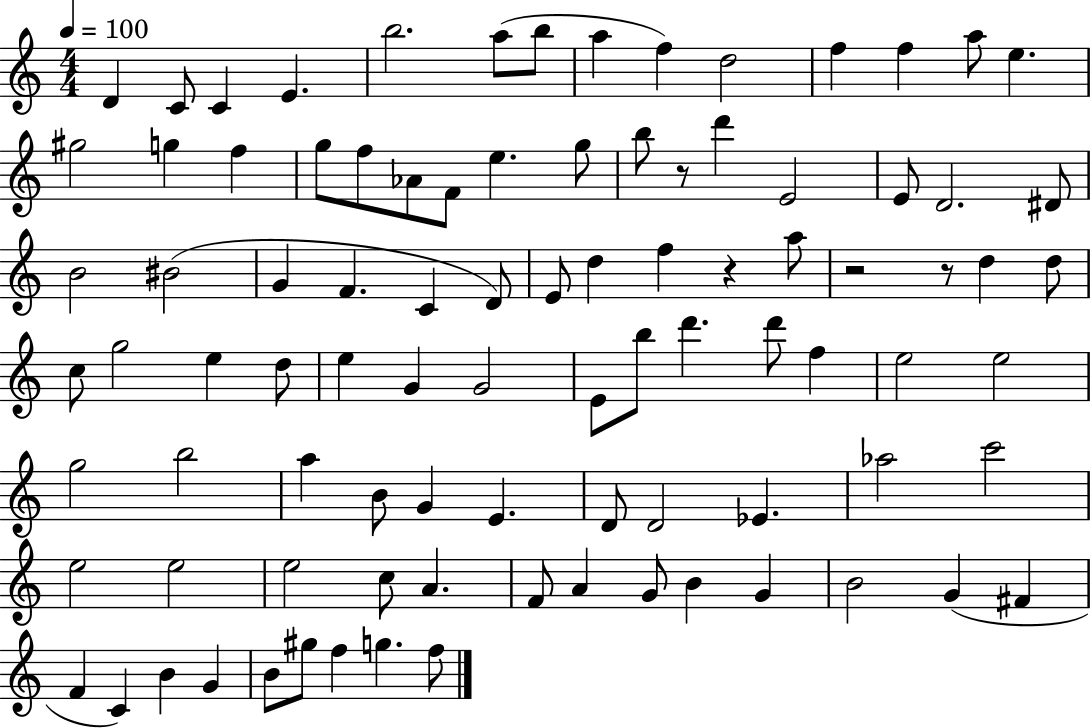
{
  \clef treble
  \numericTimeSignature
  \time 4/4
  \key c \major
  \tempo 4 = 100
  d'4 c'8 c'4 e'4. | b''2. a''8( b''8 | a''4 f''4) d''2 | f''4 f''4 a''8 e''4. | \break gis''2 g''4 f''4 | g''8 f''8 aes'8 f'8 e''4. g''8 | b''8 r8 d'''4 e'2 | e'8 d'2. dis'8 | \break b'2 bis'2( | g'4 f'4. c'4 d'8) | e'8 d''4 f''4 r4 a''8 | r2 r8 d''4 d''8 | \break c''8 g''2 e''4 d''8 | e''4 g'4 g'2 | e'8 b''8 d'''4. d'''8 f''4 | e''2 e''2 | \break g''2 b''2 | a''4 b'8 g'4 e'4. | d'8 d'2 ees'4. | aes''2 c'''2 | \break e''2 e''2 | e''2 c''8 a'4. | f'8 a'4 g'8 b'4 g'4 | b'2 g'4( fis'4 | \break f'4 c'4) b'4 g'4 | b'8 gis''8 f''4 g''4. f''8 | \bar "|."
}